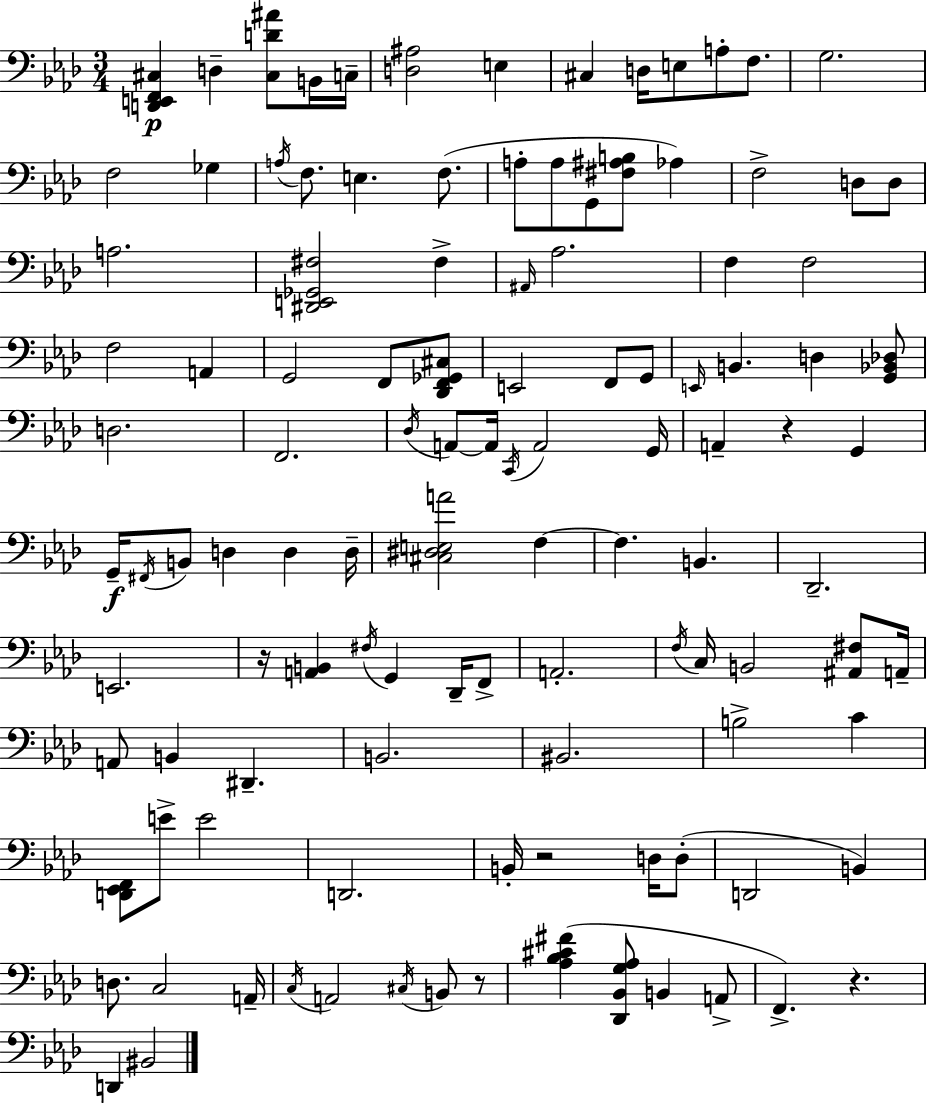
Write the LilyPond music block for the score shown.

{
  \clef bass
  \numericTimeSignature
  \time 3/4
  \key aes \major
  <d, e, f, cis>4\p d4-- <cis d' ais'>8 b,16 c16-- | <d ais>2 e4 | cis4 d16 e8 a8-. f8. | g2. | \break f2 ges4 | \acciaccatura { a16 } f8. e4. f8.( | a8-. a8 g,8 <fis ais b>8 aes4) | f2-> d8 d8 | \break a2. | <dis, e, ges, fis>2 fis4-> | \grace { ais,16 } aes2. | f4 f2 | \break f2 a,4 | g,2 f,8 <des, f, ges, cis>8 | e,2 f,8 g,8 | \grace { e,16 } b,4. d4 <g, bes, des>8 | \break d2. | f,2. | \acciaccatura { des16 } a,8~ a,16 \acciaccatura { c,16 } a,2 g,16 | a,4-- r4 g,4 | \break g,16--\f \acciaccatura { fis,16 } b,8 d4 d4 d16-- | <cis dis e a'>2 f4~ | f4. b,4. | des,2.-- | \break e,2. | r16 <a, b,>4 \acciaccatura { fis16 } g,4 des,16-- f,8-> | a,2.-. | \acciaccatura { f16 } c16 b,2 <ais, fis>8 a,16-- | \break a,8 b,4 dis,4.-- | b,2. | bis,2. | b2-> c'4 | \break <d, ees, f,>8 e'8-> e'2 | d,2. | b,16-. r2 d16 d8-.( | d,2 b,4) | \break d8. c2 a,16-- | \acciaccatura { c16 } a,2 \acciaccatura { cis16 } b,8 r8 | <aes bes cis' fis'>4( <des, bes, g aes>8 b,4 a,8-> | f,4.->) r4. | \break d,4 bis,2 | \bar "|."
}